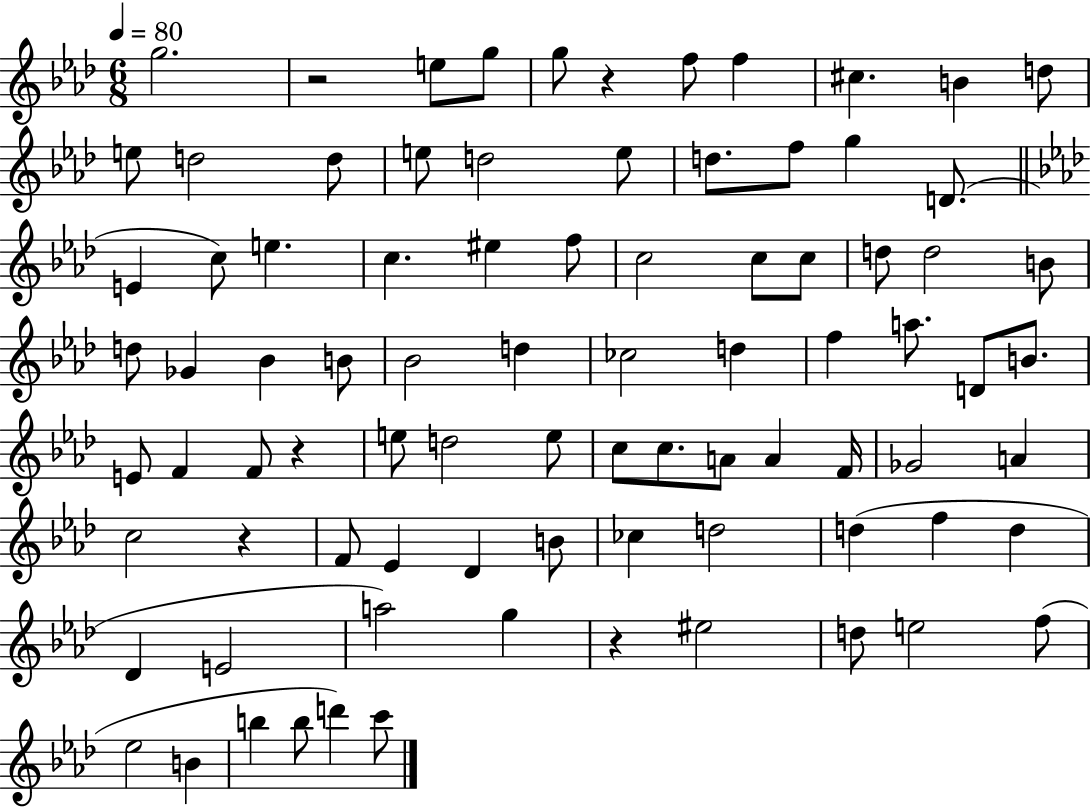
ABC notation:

X:1
T:
M:6/8
L:1/8
Q:1/4=80
K:Ab
g6 | z4 =e g | g z2 f f2 | ^c3 =B2 =d |
=e =d4 =d | =e =d4 =e | =d3/2 f g2 (=D3/2 ||
K:Ab
=E2 c) =e3 | c3 ^e2 f | c4 c c | =d =d4 =B |
=d _G2 B2 =B | B4 =d2 | _c4 =d2 | f2 =a3/2 =D =B3/2 |
=E F2 F z2 | =e =d4 =e | c c3/2 =A =A2 F/2 | _G4 =A2 |
c4 z2 | F E2 D2 =B | _c2 =d4 | (=d2 f2 =d2 |
D2 =E4 | =a4) g2 | z2 ^e4 | =d =e4 (f |
e4 =B2 | =b2 =b =d'2) c' |]